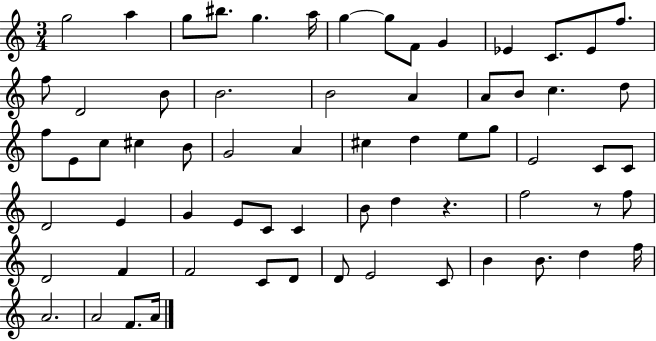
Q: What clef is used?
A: treble